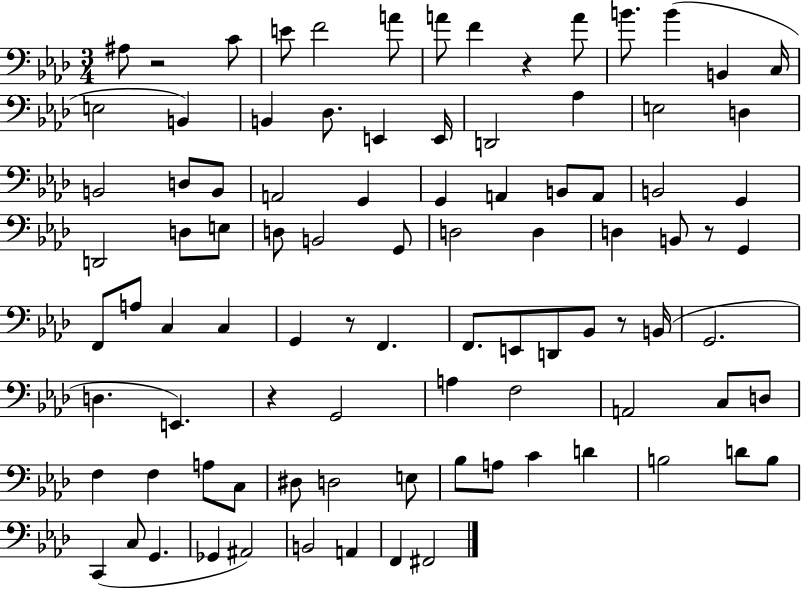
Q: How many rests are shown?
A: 6